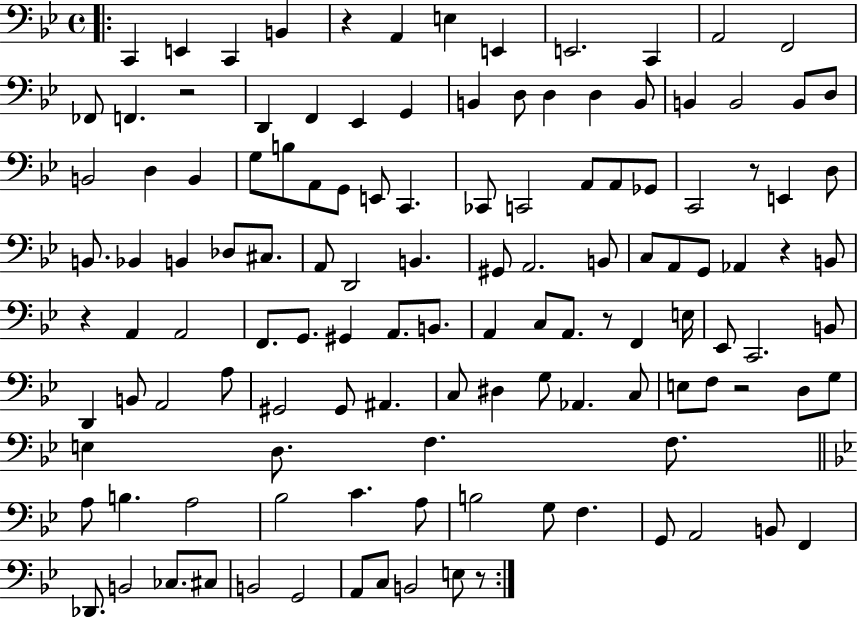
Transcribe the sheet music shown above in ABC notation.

X:1
T:
M:C
L:1/8
K:Bb clef=bass
|: C,,2 =E,,2 C,,2 =B,,2 | z2 A,,2 =E,2 =E,,2 | =E,,6 C,,2 | A,,4 F,,4 |
_F,, =F,,3 z4 | D,,2 F,,2 E,,2 G,,2 | =B,,2 D, D,2 D,2 =B,, | =B,,2 =B,,4 =B,, D, |
=B,,4 D,2 =B,,2 | G, =B, A,, G,, =E,, C,,3 | _C,, =C,,4 A,, A,, _G,, | C,,4 z =E,,2 D, |
=B,,3/2 _B,,2 =B,,2 _D, ^C,3/2 | A,, D,,4 =B,,3 | ^G,, A,,6 =B,, | C, A,, G,, _A,,2 z2 =B,, |
z2 A,,2 A,,4 | F,,3/2 G,,3/2 ^G,,2 A,,3/2 =B,,3/2 | A,,2 C, A,,3/2 z F,,2 =E,/2 | E,, C,,6 =B,, |
D,,2 =B,, A,,4 A, | ^G,,4 ^G,, ^A,,3 | C, ^D,2 G, _A,,3 C, | =E, F, z4 D, G, |
=E,2 D,3/2 F,3 F,3/2 ||
K:Bb clef=bass
A, =B,3 A,4 | B,4 C3 A, | =B,4 G, F,3 | G,, A,,4 =B,, F,,2 |
_D,,3/2 =B,,4 _C,3/2 ^C, | =B,,4 G,,4 | A,, C, =B,,4 =E, z :|